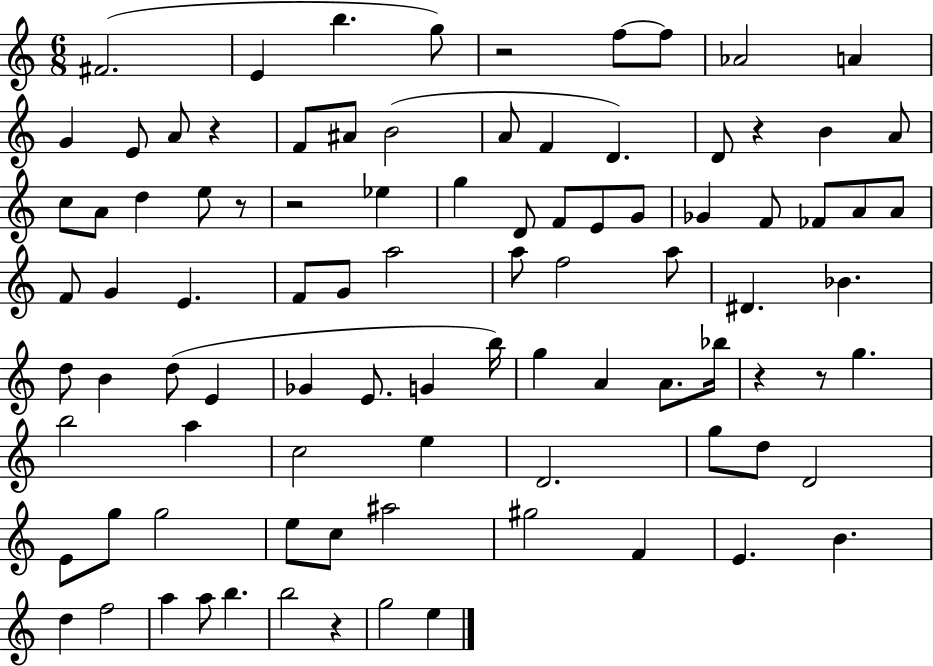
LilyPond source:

{
  \clef treble
  \numericTimeSignature
  \time 6/8
  \key c \major
  fis'2.( | e'4 b''4. g''8) | r2 f''8~ f''8 | aes'2 a'4 | \break g'4 e'8 a'8 r4 | f'8 ais'8 b'2( | a'8 f'4 d'4.) | d'8 r4 b'4 a'8 | \break c''8 a'8 d''4 e''8 r8 | r2 ees''4 | g''4 d'8 f'8 e'8 g'8 | ges'4 f'8 fes'8 a'8 a'8 | \break f'8 g'4 e'4. | f'8 g'8 a''2 | a''8 f''2 a''8 | dis'4. bes'4. | \break d''8 b'4 d''8( e'4 | ges'4 e'8. g'4 b''16) | g''4 a'4 a'8. bes''16 | r4 r8 g''4. | \break b''2 a''4 | c''2 e''4 | d'2. | g''8 d''8 d'2 | \break e'8 g''8 g''2 | e''8 c''8 ais''2 | gis''2 f'4 | e'4. b'4. | \break d''4 f''2 | a''4 a''8 b''4. | b''2 r4 | g''2 e''4 | \break \bar "|."
}